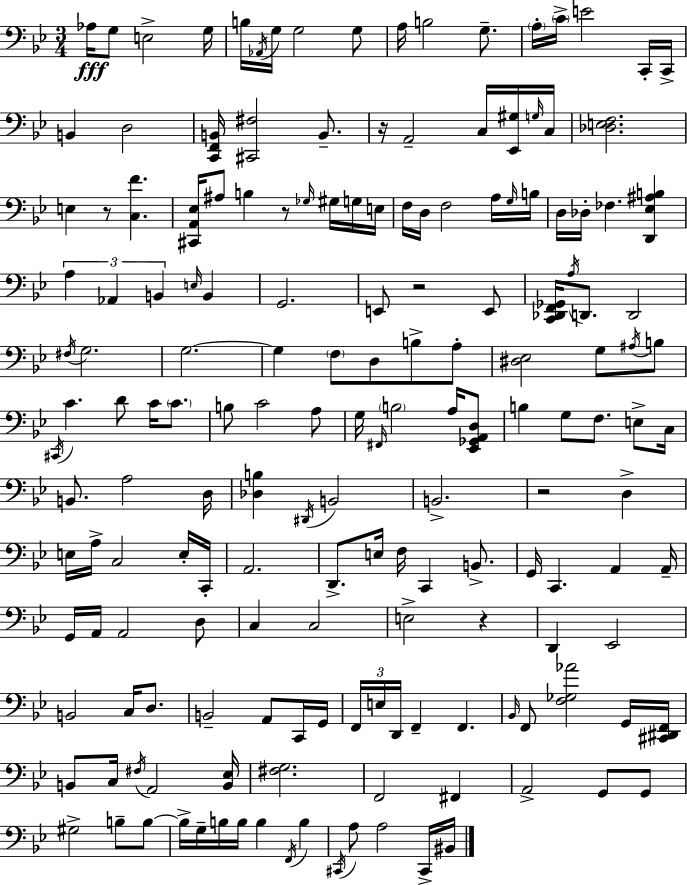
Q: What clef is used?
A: bass